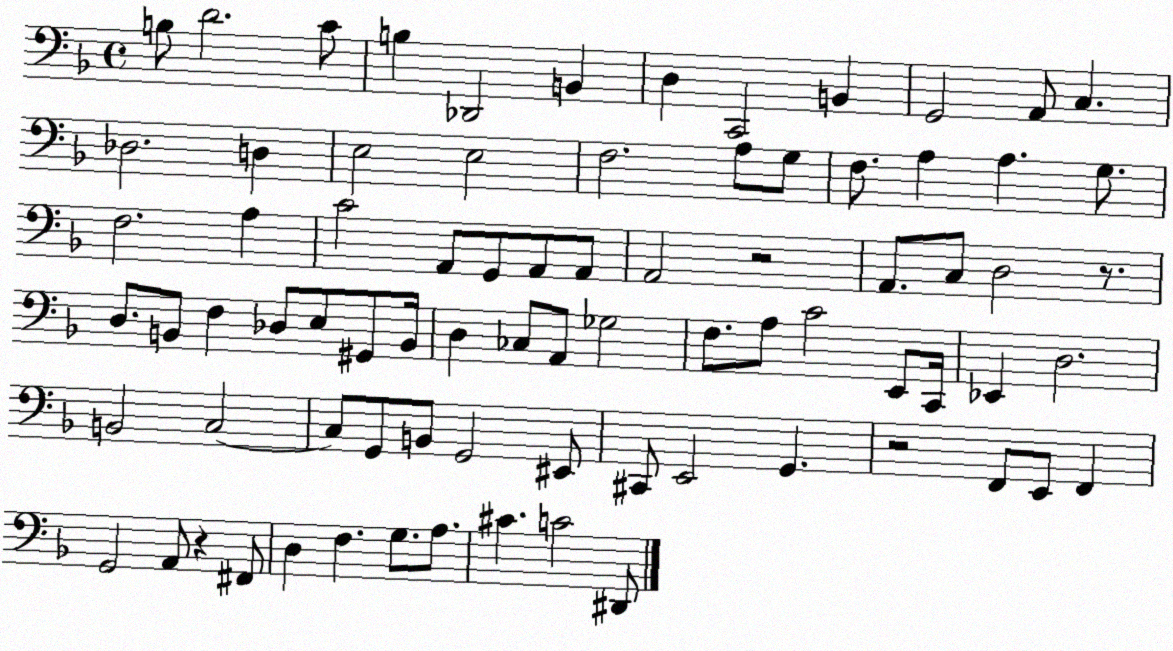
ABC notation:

X:1
T:
M:C
L:1/8
K:F clef=bass
=B, D6 C | =B,2 _D,,4 =B,,2 | D,2 C,,4 =B,,2 | G,,4 A,, C,3 |
_D,6 =D,2 | E,4 E,4 | F,6 A, G, | F,3/2 A,2 A,3 G,3/2 |
F,6 A,2 | C4 A,, G,, A,, A,, | A,,4 z4 | A,,3/2 C, D,4 z3/2 |
D,3/2 =B,, F,2 _D, E, ^G,, =B,,/2 | D,2 _C, A,, _G,4 | F,3/2 A, C4 E,, C,,/2 | _E,,2 D,6 |
=B,,4 C,4- | C, G,, =B,, G,,4 ^E,, | ^C,, E,,4 G,,3 | z4 F,, E,, F,,2 |
G,,4 A,, z2 ^F,, | D,2 F,3 G,3/2 A,3/2 | ^C3 =C4 ^D,, |]